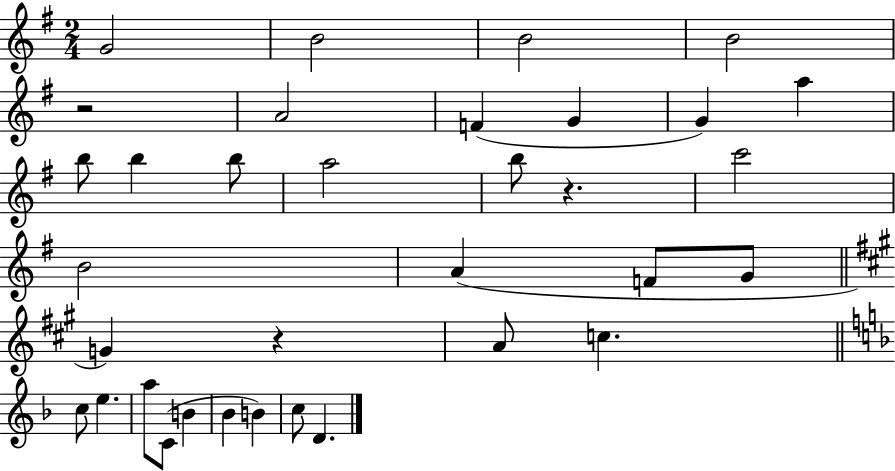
{
  \clef treble
  \numericTimeSignature
  \time 2/4
  \key g \major
  g'2 | b'2 | b'2 | b'2 | \break r2 | a'2 | f'4( g'4 | g'4) a''4 | \break b''8 b''4 b''8 | a''2 | b''8 r4. | c'''2 | \break b'2 | a'4( f'8 g'8 | \bar "||" \break \key a \major g'4) r4 | a'8 c''4. | \bar "||" \break \key d \minor c''8 e''4. | a''8 c'8( b'4 | bes'4 b'4) | c''8 d'4. | \break \bar "|."
}